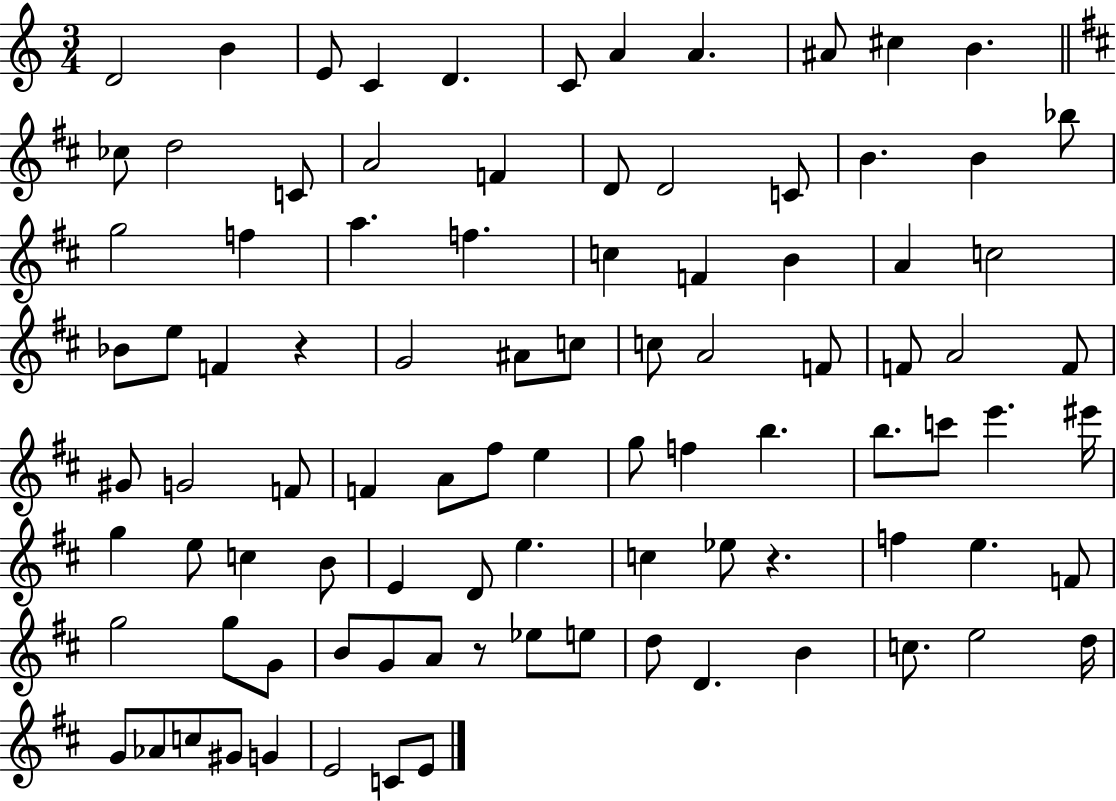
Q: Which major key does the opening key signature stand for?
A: C major